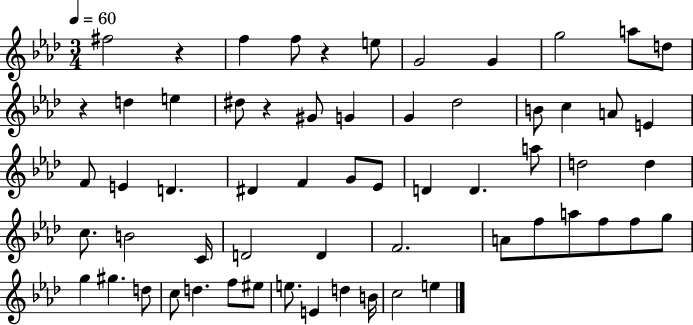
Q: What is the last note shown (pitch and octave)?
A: E5